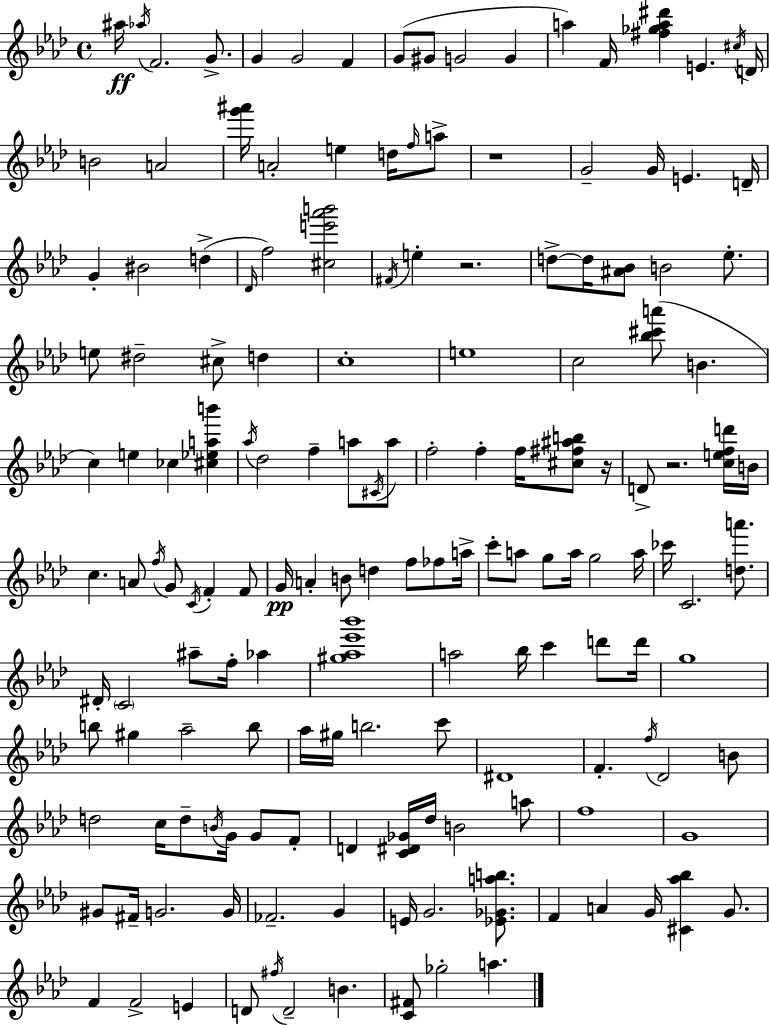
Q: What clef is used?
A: treble